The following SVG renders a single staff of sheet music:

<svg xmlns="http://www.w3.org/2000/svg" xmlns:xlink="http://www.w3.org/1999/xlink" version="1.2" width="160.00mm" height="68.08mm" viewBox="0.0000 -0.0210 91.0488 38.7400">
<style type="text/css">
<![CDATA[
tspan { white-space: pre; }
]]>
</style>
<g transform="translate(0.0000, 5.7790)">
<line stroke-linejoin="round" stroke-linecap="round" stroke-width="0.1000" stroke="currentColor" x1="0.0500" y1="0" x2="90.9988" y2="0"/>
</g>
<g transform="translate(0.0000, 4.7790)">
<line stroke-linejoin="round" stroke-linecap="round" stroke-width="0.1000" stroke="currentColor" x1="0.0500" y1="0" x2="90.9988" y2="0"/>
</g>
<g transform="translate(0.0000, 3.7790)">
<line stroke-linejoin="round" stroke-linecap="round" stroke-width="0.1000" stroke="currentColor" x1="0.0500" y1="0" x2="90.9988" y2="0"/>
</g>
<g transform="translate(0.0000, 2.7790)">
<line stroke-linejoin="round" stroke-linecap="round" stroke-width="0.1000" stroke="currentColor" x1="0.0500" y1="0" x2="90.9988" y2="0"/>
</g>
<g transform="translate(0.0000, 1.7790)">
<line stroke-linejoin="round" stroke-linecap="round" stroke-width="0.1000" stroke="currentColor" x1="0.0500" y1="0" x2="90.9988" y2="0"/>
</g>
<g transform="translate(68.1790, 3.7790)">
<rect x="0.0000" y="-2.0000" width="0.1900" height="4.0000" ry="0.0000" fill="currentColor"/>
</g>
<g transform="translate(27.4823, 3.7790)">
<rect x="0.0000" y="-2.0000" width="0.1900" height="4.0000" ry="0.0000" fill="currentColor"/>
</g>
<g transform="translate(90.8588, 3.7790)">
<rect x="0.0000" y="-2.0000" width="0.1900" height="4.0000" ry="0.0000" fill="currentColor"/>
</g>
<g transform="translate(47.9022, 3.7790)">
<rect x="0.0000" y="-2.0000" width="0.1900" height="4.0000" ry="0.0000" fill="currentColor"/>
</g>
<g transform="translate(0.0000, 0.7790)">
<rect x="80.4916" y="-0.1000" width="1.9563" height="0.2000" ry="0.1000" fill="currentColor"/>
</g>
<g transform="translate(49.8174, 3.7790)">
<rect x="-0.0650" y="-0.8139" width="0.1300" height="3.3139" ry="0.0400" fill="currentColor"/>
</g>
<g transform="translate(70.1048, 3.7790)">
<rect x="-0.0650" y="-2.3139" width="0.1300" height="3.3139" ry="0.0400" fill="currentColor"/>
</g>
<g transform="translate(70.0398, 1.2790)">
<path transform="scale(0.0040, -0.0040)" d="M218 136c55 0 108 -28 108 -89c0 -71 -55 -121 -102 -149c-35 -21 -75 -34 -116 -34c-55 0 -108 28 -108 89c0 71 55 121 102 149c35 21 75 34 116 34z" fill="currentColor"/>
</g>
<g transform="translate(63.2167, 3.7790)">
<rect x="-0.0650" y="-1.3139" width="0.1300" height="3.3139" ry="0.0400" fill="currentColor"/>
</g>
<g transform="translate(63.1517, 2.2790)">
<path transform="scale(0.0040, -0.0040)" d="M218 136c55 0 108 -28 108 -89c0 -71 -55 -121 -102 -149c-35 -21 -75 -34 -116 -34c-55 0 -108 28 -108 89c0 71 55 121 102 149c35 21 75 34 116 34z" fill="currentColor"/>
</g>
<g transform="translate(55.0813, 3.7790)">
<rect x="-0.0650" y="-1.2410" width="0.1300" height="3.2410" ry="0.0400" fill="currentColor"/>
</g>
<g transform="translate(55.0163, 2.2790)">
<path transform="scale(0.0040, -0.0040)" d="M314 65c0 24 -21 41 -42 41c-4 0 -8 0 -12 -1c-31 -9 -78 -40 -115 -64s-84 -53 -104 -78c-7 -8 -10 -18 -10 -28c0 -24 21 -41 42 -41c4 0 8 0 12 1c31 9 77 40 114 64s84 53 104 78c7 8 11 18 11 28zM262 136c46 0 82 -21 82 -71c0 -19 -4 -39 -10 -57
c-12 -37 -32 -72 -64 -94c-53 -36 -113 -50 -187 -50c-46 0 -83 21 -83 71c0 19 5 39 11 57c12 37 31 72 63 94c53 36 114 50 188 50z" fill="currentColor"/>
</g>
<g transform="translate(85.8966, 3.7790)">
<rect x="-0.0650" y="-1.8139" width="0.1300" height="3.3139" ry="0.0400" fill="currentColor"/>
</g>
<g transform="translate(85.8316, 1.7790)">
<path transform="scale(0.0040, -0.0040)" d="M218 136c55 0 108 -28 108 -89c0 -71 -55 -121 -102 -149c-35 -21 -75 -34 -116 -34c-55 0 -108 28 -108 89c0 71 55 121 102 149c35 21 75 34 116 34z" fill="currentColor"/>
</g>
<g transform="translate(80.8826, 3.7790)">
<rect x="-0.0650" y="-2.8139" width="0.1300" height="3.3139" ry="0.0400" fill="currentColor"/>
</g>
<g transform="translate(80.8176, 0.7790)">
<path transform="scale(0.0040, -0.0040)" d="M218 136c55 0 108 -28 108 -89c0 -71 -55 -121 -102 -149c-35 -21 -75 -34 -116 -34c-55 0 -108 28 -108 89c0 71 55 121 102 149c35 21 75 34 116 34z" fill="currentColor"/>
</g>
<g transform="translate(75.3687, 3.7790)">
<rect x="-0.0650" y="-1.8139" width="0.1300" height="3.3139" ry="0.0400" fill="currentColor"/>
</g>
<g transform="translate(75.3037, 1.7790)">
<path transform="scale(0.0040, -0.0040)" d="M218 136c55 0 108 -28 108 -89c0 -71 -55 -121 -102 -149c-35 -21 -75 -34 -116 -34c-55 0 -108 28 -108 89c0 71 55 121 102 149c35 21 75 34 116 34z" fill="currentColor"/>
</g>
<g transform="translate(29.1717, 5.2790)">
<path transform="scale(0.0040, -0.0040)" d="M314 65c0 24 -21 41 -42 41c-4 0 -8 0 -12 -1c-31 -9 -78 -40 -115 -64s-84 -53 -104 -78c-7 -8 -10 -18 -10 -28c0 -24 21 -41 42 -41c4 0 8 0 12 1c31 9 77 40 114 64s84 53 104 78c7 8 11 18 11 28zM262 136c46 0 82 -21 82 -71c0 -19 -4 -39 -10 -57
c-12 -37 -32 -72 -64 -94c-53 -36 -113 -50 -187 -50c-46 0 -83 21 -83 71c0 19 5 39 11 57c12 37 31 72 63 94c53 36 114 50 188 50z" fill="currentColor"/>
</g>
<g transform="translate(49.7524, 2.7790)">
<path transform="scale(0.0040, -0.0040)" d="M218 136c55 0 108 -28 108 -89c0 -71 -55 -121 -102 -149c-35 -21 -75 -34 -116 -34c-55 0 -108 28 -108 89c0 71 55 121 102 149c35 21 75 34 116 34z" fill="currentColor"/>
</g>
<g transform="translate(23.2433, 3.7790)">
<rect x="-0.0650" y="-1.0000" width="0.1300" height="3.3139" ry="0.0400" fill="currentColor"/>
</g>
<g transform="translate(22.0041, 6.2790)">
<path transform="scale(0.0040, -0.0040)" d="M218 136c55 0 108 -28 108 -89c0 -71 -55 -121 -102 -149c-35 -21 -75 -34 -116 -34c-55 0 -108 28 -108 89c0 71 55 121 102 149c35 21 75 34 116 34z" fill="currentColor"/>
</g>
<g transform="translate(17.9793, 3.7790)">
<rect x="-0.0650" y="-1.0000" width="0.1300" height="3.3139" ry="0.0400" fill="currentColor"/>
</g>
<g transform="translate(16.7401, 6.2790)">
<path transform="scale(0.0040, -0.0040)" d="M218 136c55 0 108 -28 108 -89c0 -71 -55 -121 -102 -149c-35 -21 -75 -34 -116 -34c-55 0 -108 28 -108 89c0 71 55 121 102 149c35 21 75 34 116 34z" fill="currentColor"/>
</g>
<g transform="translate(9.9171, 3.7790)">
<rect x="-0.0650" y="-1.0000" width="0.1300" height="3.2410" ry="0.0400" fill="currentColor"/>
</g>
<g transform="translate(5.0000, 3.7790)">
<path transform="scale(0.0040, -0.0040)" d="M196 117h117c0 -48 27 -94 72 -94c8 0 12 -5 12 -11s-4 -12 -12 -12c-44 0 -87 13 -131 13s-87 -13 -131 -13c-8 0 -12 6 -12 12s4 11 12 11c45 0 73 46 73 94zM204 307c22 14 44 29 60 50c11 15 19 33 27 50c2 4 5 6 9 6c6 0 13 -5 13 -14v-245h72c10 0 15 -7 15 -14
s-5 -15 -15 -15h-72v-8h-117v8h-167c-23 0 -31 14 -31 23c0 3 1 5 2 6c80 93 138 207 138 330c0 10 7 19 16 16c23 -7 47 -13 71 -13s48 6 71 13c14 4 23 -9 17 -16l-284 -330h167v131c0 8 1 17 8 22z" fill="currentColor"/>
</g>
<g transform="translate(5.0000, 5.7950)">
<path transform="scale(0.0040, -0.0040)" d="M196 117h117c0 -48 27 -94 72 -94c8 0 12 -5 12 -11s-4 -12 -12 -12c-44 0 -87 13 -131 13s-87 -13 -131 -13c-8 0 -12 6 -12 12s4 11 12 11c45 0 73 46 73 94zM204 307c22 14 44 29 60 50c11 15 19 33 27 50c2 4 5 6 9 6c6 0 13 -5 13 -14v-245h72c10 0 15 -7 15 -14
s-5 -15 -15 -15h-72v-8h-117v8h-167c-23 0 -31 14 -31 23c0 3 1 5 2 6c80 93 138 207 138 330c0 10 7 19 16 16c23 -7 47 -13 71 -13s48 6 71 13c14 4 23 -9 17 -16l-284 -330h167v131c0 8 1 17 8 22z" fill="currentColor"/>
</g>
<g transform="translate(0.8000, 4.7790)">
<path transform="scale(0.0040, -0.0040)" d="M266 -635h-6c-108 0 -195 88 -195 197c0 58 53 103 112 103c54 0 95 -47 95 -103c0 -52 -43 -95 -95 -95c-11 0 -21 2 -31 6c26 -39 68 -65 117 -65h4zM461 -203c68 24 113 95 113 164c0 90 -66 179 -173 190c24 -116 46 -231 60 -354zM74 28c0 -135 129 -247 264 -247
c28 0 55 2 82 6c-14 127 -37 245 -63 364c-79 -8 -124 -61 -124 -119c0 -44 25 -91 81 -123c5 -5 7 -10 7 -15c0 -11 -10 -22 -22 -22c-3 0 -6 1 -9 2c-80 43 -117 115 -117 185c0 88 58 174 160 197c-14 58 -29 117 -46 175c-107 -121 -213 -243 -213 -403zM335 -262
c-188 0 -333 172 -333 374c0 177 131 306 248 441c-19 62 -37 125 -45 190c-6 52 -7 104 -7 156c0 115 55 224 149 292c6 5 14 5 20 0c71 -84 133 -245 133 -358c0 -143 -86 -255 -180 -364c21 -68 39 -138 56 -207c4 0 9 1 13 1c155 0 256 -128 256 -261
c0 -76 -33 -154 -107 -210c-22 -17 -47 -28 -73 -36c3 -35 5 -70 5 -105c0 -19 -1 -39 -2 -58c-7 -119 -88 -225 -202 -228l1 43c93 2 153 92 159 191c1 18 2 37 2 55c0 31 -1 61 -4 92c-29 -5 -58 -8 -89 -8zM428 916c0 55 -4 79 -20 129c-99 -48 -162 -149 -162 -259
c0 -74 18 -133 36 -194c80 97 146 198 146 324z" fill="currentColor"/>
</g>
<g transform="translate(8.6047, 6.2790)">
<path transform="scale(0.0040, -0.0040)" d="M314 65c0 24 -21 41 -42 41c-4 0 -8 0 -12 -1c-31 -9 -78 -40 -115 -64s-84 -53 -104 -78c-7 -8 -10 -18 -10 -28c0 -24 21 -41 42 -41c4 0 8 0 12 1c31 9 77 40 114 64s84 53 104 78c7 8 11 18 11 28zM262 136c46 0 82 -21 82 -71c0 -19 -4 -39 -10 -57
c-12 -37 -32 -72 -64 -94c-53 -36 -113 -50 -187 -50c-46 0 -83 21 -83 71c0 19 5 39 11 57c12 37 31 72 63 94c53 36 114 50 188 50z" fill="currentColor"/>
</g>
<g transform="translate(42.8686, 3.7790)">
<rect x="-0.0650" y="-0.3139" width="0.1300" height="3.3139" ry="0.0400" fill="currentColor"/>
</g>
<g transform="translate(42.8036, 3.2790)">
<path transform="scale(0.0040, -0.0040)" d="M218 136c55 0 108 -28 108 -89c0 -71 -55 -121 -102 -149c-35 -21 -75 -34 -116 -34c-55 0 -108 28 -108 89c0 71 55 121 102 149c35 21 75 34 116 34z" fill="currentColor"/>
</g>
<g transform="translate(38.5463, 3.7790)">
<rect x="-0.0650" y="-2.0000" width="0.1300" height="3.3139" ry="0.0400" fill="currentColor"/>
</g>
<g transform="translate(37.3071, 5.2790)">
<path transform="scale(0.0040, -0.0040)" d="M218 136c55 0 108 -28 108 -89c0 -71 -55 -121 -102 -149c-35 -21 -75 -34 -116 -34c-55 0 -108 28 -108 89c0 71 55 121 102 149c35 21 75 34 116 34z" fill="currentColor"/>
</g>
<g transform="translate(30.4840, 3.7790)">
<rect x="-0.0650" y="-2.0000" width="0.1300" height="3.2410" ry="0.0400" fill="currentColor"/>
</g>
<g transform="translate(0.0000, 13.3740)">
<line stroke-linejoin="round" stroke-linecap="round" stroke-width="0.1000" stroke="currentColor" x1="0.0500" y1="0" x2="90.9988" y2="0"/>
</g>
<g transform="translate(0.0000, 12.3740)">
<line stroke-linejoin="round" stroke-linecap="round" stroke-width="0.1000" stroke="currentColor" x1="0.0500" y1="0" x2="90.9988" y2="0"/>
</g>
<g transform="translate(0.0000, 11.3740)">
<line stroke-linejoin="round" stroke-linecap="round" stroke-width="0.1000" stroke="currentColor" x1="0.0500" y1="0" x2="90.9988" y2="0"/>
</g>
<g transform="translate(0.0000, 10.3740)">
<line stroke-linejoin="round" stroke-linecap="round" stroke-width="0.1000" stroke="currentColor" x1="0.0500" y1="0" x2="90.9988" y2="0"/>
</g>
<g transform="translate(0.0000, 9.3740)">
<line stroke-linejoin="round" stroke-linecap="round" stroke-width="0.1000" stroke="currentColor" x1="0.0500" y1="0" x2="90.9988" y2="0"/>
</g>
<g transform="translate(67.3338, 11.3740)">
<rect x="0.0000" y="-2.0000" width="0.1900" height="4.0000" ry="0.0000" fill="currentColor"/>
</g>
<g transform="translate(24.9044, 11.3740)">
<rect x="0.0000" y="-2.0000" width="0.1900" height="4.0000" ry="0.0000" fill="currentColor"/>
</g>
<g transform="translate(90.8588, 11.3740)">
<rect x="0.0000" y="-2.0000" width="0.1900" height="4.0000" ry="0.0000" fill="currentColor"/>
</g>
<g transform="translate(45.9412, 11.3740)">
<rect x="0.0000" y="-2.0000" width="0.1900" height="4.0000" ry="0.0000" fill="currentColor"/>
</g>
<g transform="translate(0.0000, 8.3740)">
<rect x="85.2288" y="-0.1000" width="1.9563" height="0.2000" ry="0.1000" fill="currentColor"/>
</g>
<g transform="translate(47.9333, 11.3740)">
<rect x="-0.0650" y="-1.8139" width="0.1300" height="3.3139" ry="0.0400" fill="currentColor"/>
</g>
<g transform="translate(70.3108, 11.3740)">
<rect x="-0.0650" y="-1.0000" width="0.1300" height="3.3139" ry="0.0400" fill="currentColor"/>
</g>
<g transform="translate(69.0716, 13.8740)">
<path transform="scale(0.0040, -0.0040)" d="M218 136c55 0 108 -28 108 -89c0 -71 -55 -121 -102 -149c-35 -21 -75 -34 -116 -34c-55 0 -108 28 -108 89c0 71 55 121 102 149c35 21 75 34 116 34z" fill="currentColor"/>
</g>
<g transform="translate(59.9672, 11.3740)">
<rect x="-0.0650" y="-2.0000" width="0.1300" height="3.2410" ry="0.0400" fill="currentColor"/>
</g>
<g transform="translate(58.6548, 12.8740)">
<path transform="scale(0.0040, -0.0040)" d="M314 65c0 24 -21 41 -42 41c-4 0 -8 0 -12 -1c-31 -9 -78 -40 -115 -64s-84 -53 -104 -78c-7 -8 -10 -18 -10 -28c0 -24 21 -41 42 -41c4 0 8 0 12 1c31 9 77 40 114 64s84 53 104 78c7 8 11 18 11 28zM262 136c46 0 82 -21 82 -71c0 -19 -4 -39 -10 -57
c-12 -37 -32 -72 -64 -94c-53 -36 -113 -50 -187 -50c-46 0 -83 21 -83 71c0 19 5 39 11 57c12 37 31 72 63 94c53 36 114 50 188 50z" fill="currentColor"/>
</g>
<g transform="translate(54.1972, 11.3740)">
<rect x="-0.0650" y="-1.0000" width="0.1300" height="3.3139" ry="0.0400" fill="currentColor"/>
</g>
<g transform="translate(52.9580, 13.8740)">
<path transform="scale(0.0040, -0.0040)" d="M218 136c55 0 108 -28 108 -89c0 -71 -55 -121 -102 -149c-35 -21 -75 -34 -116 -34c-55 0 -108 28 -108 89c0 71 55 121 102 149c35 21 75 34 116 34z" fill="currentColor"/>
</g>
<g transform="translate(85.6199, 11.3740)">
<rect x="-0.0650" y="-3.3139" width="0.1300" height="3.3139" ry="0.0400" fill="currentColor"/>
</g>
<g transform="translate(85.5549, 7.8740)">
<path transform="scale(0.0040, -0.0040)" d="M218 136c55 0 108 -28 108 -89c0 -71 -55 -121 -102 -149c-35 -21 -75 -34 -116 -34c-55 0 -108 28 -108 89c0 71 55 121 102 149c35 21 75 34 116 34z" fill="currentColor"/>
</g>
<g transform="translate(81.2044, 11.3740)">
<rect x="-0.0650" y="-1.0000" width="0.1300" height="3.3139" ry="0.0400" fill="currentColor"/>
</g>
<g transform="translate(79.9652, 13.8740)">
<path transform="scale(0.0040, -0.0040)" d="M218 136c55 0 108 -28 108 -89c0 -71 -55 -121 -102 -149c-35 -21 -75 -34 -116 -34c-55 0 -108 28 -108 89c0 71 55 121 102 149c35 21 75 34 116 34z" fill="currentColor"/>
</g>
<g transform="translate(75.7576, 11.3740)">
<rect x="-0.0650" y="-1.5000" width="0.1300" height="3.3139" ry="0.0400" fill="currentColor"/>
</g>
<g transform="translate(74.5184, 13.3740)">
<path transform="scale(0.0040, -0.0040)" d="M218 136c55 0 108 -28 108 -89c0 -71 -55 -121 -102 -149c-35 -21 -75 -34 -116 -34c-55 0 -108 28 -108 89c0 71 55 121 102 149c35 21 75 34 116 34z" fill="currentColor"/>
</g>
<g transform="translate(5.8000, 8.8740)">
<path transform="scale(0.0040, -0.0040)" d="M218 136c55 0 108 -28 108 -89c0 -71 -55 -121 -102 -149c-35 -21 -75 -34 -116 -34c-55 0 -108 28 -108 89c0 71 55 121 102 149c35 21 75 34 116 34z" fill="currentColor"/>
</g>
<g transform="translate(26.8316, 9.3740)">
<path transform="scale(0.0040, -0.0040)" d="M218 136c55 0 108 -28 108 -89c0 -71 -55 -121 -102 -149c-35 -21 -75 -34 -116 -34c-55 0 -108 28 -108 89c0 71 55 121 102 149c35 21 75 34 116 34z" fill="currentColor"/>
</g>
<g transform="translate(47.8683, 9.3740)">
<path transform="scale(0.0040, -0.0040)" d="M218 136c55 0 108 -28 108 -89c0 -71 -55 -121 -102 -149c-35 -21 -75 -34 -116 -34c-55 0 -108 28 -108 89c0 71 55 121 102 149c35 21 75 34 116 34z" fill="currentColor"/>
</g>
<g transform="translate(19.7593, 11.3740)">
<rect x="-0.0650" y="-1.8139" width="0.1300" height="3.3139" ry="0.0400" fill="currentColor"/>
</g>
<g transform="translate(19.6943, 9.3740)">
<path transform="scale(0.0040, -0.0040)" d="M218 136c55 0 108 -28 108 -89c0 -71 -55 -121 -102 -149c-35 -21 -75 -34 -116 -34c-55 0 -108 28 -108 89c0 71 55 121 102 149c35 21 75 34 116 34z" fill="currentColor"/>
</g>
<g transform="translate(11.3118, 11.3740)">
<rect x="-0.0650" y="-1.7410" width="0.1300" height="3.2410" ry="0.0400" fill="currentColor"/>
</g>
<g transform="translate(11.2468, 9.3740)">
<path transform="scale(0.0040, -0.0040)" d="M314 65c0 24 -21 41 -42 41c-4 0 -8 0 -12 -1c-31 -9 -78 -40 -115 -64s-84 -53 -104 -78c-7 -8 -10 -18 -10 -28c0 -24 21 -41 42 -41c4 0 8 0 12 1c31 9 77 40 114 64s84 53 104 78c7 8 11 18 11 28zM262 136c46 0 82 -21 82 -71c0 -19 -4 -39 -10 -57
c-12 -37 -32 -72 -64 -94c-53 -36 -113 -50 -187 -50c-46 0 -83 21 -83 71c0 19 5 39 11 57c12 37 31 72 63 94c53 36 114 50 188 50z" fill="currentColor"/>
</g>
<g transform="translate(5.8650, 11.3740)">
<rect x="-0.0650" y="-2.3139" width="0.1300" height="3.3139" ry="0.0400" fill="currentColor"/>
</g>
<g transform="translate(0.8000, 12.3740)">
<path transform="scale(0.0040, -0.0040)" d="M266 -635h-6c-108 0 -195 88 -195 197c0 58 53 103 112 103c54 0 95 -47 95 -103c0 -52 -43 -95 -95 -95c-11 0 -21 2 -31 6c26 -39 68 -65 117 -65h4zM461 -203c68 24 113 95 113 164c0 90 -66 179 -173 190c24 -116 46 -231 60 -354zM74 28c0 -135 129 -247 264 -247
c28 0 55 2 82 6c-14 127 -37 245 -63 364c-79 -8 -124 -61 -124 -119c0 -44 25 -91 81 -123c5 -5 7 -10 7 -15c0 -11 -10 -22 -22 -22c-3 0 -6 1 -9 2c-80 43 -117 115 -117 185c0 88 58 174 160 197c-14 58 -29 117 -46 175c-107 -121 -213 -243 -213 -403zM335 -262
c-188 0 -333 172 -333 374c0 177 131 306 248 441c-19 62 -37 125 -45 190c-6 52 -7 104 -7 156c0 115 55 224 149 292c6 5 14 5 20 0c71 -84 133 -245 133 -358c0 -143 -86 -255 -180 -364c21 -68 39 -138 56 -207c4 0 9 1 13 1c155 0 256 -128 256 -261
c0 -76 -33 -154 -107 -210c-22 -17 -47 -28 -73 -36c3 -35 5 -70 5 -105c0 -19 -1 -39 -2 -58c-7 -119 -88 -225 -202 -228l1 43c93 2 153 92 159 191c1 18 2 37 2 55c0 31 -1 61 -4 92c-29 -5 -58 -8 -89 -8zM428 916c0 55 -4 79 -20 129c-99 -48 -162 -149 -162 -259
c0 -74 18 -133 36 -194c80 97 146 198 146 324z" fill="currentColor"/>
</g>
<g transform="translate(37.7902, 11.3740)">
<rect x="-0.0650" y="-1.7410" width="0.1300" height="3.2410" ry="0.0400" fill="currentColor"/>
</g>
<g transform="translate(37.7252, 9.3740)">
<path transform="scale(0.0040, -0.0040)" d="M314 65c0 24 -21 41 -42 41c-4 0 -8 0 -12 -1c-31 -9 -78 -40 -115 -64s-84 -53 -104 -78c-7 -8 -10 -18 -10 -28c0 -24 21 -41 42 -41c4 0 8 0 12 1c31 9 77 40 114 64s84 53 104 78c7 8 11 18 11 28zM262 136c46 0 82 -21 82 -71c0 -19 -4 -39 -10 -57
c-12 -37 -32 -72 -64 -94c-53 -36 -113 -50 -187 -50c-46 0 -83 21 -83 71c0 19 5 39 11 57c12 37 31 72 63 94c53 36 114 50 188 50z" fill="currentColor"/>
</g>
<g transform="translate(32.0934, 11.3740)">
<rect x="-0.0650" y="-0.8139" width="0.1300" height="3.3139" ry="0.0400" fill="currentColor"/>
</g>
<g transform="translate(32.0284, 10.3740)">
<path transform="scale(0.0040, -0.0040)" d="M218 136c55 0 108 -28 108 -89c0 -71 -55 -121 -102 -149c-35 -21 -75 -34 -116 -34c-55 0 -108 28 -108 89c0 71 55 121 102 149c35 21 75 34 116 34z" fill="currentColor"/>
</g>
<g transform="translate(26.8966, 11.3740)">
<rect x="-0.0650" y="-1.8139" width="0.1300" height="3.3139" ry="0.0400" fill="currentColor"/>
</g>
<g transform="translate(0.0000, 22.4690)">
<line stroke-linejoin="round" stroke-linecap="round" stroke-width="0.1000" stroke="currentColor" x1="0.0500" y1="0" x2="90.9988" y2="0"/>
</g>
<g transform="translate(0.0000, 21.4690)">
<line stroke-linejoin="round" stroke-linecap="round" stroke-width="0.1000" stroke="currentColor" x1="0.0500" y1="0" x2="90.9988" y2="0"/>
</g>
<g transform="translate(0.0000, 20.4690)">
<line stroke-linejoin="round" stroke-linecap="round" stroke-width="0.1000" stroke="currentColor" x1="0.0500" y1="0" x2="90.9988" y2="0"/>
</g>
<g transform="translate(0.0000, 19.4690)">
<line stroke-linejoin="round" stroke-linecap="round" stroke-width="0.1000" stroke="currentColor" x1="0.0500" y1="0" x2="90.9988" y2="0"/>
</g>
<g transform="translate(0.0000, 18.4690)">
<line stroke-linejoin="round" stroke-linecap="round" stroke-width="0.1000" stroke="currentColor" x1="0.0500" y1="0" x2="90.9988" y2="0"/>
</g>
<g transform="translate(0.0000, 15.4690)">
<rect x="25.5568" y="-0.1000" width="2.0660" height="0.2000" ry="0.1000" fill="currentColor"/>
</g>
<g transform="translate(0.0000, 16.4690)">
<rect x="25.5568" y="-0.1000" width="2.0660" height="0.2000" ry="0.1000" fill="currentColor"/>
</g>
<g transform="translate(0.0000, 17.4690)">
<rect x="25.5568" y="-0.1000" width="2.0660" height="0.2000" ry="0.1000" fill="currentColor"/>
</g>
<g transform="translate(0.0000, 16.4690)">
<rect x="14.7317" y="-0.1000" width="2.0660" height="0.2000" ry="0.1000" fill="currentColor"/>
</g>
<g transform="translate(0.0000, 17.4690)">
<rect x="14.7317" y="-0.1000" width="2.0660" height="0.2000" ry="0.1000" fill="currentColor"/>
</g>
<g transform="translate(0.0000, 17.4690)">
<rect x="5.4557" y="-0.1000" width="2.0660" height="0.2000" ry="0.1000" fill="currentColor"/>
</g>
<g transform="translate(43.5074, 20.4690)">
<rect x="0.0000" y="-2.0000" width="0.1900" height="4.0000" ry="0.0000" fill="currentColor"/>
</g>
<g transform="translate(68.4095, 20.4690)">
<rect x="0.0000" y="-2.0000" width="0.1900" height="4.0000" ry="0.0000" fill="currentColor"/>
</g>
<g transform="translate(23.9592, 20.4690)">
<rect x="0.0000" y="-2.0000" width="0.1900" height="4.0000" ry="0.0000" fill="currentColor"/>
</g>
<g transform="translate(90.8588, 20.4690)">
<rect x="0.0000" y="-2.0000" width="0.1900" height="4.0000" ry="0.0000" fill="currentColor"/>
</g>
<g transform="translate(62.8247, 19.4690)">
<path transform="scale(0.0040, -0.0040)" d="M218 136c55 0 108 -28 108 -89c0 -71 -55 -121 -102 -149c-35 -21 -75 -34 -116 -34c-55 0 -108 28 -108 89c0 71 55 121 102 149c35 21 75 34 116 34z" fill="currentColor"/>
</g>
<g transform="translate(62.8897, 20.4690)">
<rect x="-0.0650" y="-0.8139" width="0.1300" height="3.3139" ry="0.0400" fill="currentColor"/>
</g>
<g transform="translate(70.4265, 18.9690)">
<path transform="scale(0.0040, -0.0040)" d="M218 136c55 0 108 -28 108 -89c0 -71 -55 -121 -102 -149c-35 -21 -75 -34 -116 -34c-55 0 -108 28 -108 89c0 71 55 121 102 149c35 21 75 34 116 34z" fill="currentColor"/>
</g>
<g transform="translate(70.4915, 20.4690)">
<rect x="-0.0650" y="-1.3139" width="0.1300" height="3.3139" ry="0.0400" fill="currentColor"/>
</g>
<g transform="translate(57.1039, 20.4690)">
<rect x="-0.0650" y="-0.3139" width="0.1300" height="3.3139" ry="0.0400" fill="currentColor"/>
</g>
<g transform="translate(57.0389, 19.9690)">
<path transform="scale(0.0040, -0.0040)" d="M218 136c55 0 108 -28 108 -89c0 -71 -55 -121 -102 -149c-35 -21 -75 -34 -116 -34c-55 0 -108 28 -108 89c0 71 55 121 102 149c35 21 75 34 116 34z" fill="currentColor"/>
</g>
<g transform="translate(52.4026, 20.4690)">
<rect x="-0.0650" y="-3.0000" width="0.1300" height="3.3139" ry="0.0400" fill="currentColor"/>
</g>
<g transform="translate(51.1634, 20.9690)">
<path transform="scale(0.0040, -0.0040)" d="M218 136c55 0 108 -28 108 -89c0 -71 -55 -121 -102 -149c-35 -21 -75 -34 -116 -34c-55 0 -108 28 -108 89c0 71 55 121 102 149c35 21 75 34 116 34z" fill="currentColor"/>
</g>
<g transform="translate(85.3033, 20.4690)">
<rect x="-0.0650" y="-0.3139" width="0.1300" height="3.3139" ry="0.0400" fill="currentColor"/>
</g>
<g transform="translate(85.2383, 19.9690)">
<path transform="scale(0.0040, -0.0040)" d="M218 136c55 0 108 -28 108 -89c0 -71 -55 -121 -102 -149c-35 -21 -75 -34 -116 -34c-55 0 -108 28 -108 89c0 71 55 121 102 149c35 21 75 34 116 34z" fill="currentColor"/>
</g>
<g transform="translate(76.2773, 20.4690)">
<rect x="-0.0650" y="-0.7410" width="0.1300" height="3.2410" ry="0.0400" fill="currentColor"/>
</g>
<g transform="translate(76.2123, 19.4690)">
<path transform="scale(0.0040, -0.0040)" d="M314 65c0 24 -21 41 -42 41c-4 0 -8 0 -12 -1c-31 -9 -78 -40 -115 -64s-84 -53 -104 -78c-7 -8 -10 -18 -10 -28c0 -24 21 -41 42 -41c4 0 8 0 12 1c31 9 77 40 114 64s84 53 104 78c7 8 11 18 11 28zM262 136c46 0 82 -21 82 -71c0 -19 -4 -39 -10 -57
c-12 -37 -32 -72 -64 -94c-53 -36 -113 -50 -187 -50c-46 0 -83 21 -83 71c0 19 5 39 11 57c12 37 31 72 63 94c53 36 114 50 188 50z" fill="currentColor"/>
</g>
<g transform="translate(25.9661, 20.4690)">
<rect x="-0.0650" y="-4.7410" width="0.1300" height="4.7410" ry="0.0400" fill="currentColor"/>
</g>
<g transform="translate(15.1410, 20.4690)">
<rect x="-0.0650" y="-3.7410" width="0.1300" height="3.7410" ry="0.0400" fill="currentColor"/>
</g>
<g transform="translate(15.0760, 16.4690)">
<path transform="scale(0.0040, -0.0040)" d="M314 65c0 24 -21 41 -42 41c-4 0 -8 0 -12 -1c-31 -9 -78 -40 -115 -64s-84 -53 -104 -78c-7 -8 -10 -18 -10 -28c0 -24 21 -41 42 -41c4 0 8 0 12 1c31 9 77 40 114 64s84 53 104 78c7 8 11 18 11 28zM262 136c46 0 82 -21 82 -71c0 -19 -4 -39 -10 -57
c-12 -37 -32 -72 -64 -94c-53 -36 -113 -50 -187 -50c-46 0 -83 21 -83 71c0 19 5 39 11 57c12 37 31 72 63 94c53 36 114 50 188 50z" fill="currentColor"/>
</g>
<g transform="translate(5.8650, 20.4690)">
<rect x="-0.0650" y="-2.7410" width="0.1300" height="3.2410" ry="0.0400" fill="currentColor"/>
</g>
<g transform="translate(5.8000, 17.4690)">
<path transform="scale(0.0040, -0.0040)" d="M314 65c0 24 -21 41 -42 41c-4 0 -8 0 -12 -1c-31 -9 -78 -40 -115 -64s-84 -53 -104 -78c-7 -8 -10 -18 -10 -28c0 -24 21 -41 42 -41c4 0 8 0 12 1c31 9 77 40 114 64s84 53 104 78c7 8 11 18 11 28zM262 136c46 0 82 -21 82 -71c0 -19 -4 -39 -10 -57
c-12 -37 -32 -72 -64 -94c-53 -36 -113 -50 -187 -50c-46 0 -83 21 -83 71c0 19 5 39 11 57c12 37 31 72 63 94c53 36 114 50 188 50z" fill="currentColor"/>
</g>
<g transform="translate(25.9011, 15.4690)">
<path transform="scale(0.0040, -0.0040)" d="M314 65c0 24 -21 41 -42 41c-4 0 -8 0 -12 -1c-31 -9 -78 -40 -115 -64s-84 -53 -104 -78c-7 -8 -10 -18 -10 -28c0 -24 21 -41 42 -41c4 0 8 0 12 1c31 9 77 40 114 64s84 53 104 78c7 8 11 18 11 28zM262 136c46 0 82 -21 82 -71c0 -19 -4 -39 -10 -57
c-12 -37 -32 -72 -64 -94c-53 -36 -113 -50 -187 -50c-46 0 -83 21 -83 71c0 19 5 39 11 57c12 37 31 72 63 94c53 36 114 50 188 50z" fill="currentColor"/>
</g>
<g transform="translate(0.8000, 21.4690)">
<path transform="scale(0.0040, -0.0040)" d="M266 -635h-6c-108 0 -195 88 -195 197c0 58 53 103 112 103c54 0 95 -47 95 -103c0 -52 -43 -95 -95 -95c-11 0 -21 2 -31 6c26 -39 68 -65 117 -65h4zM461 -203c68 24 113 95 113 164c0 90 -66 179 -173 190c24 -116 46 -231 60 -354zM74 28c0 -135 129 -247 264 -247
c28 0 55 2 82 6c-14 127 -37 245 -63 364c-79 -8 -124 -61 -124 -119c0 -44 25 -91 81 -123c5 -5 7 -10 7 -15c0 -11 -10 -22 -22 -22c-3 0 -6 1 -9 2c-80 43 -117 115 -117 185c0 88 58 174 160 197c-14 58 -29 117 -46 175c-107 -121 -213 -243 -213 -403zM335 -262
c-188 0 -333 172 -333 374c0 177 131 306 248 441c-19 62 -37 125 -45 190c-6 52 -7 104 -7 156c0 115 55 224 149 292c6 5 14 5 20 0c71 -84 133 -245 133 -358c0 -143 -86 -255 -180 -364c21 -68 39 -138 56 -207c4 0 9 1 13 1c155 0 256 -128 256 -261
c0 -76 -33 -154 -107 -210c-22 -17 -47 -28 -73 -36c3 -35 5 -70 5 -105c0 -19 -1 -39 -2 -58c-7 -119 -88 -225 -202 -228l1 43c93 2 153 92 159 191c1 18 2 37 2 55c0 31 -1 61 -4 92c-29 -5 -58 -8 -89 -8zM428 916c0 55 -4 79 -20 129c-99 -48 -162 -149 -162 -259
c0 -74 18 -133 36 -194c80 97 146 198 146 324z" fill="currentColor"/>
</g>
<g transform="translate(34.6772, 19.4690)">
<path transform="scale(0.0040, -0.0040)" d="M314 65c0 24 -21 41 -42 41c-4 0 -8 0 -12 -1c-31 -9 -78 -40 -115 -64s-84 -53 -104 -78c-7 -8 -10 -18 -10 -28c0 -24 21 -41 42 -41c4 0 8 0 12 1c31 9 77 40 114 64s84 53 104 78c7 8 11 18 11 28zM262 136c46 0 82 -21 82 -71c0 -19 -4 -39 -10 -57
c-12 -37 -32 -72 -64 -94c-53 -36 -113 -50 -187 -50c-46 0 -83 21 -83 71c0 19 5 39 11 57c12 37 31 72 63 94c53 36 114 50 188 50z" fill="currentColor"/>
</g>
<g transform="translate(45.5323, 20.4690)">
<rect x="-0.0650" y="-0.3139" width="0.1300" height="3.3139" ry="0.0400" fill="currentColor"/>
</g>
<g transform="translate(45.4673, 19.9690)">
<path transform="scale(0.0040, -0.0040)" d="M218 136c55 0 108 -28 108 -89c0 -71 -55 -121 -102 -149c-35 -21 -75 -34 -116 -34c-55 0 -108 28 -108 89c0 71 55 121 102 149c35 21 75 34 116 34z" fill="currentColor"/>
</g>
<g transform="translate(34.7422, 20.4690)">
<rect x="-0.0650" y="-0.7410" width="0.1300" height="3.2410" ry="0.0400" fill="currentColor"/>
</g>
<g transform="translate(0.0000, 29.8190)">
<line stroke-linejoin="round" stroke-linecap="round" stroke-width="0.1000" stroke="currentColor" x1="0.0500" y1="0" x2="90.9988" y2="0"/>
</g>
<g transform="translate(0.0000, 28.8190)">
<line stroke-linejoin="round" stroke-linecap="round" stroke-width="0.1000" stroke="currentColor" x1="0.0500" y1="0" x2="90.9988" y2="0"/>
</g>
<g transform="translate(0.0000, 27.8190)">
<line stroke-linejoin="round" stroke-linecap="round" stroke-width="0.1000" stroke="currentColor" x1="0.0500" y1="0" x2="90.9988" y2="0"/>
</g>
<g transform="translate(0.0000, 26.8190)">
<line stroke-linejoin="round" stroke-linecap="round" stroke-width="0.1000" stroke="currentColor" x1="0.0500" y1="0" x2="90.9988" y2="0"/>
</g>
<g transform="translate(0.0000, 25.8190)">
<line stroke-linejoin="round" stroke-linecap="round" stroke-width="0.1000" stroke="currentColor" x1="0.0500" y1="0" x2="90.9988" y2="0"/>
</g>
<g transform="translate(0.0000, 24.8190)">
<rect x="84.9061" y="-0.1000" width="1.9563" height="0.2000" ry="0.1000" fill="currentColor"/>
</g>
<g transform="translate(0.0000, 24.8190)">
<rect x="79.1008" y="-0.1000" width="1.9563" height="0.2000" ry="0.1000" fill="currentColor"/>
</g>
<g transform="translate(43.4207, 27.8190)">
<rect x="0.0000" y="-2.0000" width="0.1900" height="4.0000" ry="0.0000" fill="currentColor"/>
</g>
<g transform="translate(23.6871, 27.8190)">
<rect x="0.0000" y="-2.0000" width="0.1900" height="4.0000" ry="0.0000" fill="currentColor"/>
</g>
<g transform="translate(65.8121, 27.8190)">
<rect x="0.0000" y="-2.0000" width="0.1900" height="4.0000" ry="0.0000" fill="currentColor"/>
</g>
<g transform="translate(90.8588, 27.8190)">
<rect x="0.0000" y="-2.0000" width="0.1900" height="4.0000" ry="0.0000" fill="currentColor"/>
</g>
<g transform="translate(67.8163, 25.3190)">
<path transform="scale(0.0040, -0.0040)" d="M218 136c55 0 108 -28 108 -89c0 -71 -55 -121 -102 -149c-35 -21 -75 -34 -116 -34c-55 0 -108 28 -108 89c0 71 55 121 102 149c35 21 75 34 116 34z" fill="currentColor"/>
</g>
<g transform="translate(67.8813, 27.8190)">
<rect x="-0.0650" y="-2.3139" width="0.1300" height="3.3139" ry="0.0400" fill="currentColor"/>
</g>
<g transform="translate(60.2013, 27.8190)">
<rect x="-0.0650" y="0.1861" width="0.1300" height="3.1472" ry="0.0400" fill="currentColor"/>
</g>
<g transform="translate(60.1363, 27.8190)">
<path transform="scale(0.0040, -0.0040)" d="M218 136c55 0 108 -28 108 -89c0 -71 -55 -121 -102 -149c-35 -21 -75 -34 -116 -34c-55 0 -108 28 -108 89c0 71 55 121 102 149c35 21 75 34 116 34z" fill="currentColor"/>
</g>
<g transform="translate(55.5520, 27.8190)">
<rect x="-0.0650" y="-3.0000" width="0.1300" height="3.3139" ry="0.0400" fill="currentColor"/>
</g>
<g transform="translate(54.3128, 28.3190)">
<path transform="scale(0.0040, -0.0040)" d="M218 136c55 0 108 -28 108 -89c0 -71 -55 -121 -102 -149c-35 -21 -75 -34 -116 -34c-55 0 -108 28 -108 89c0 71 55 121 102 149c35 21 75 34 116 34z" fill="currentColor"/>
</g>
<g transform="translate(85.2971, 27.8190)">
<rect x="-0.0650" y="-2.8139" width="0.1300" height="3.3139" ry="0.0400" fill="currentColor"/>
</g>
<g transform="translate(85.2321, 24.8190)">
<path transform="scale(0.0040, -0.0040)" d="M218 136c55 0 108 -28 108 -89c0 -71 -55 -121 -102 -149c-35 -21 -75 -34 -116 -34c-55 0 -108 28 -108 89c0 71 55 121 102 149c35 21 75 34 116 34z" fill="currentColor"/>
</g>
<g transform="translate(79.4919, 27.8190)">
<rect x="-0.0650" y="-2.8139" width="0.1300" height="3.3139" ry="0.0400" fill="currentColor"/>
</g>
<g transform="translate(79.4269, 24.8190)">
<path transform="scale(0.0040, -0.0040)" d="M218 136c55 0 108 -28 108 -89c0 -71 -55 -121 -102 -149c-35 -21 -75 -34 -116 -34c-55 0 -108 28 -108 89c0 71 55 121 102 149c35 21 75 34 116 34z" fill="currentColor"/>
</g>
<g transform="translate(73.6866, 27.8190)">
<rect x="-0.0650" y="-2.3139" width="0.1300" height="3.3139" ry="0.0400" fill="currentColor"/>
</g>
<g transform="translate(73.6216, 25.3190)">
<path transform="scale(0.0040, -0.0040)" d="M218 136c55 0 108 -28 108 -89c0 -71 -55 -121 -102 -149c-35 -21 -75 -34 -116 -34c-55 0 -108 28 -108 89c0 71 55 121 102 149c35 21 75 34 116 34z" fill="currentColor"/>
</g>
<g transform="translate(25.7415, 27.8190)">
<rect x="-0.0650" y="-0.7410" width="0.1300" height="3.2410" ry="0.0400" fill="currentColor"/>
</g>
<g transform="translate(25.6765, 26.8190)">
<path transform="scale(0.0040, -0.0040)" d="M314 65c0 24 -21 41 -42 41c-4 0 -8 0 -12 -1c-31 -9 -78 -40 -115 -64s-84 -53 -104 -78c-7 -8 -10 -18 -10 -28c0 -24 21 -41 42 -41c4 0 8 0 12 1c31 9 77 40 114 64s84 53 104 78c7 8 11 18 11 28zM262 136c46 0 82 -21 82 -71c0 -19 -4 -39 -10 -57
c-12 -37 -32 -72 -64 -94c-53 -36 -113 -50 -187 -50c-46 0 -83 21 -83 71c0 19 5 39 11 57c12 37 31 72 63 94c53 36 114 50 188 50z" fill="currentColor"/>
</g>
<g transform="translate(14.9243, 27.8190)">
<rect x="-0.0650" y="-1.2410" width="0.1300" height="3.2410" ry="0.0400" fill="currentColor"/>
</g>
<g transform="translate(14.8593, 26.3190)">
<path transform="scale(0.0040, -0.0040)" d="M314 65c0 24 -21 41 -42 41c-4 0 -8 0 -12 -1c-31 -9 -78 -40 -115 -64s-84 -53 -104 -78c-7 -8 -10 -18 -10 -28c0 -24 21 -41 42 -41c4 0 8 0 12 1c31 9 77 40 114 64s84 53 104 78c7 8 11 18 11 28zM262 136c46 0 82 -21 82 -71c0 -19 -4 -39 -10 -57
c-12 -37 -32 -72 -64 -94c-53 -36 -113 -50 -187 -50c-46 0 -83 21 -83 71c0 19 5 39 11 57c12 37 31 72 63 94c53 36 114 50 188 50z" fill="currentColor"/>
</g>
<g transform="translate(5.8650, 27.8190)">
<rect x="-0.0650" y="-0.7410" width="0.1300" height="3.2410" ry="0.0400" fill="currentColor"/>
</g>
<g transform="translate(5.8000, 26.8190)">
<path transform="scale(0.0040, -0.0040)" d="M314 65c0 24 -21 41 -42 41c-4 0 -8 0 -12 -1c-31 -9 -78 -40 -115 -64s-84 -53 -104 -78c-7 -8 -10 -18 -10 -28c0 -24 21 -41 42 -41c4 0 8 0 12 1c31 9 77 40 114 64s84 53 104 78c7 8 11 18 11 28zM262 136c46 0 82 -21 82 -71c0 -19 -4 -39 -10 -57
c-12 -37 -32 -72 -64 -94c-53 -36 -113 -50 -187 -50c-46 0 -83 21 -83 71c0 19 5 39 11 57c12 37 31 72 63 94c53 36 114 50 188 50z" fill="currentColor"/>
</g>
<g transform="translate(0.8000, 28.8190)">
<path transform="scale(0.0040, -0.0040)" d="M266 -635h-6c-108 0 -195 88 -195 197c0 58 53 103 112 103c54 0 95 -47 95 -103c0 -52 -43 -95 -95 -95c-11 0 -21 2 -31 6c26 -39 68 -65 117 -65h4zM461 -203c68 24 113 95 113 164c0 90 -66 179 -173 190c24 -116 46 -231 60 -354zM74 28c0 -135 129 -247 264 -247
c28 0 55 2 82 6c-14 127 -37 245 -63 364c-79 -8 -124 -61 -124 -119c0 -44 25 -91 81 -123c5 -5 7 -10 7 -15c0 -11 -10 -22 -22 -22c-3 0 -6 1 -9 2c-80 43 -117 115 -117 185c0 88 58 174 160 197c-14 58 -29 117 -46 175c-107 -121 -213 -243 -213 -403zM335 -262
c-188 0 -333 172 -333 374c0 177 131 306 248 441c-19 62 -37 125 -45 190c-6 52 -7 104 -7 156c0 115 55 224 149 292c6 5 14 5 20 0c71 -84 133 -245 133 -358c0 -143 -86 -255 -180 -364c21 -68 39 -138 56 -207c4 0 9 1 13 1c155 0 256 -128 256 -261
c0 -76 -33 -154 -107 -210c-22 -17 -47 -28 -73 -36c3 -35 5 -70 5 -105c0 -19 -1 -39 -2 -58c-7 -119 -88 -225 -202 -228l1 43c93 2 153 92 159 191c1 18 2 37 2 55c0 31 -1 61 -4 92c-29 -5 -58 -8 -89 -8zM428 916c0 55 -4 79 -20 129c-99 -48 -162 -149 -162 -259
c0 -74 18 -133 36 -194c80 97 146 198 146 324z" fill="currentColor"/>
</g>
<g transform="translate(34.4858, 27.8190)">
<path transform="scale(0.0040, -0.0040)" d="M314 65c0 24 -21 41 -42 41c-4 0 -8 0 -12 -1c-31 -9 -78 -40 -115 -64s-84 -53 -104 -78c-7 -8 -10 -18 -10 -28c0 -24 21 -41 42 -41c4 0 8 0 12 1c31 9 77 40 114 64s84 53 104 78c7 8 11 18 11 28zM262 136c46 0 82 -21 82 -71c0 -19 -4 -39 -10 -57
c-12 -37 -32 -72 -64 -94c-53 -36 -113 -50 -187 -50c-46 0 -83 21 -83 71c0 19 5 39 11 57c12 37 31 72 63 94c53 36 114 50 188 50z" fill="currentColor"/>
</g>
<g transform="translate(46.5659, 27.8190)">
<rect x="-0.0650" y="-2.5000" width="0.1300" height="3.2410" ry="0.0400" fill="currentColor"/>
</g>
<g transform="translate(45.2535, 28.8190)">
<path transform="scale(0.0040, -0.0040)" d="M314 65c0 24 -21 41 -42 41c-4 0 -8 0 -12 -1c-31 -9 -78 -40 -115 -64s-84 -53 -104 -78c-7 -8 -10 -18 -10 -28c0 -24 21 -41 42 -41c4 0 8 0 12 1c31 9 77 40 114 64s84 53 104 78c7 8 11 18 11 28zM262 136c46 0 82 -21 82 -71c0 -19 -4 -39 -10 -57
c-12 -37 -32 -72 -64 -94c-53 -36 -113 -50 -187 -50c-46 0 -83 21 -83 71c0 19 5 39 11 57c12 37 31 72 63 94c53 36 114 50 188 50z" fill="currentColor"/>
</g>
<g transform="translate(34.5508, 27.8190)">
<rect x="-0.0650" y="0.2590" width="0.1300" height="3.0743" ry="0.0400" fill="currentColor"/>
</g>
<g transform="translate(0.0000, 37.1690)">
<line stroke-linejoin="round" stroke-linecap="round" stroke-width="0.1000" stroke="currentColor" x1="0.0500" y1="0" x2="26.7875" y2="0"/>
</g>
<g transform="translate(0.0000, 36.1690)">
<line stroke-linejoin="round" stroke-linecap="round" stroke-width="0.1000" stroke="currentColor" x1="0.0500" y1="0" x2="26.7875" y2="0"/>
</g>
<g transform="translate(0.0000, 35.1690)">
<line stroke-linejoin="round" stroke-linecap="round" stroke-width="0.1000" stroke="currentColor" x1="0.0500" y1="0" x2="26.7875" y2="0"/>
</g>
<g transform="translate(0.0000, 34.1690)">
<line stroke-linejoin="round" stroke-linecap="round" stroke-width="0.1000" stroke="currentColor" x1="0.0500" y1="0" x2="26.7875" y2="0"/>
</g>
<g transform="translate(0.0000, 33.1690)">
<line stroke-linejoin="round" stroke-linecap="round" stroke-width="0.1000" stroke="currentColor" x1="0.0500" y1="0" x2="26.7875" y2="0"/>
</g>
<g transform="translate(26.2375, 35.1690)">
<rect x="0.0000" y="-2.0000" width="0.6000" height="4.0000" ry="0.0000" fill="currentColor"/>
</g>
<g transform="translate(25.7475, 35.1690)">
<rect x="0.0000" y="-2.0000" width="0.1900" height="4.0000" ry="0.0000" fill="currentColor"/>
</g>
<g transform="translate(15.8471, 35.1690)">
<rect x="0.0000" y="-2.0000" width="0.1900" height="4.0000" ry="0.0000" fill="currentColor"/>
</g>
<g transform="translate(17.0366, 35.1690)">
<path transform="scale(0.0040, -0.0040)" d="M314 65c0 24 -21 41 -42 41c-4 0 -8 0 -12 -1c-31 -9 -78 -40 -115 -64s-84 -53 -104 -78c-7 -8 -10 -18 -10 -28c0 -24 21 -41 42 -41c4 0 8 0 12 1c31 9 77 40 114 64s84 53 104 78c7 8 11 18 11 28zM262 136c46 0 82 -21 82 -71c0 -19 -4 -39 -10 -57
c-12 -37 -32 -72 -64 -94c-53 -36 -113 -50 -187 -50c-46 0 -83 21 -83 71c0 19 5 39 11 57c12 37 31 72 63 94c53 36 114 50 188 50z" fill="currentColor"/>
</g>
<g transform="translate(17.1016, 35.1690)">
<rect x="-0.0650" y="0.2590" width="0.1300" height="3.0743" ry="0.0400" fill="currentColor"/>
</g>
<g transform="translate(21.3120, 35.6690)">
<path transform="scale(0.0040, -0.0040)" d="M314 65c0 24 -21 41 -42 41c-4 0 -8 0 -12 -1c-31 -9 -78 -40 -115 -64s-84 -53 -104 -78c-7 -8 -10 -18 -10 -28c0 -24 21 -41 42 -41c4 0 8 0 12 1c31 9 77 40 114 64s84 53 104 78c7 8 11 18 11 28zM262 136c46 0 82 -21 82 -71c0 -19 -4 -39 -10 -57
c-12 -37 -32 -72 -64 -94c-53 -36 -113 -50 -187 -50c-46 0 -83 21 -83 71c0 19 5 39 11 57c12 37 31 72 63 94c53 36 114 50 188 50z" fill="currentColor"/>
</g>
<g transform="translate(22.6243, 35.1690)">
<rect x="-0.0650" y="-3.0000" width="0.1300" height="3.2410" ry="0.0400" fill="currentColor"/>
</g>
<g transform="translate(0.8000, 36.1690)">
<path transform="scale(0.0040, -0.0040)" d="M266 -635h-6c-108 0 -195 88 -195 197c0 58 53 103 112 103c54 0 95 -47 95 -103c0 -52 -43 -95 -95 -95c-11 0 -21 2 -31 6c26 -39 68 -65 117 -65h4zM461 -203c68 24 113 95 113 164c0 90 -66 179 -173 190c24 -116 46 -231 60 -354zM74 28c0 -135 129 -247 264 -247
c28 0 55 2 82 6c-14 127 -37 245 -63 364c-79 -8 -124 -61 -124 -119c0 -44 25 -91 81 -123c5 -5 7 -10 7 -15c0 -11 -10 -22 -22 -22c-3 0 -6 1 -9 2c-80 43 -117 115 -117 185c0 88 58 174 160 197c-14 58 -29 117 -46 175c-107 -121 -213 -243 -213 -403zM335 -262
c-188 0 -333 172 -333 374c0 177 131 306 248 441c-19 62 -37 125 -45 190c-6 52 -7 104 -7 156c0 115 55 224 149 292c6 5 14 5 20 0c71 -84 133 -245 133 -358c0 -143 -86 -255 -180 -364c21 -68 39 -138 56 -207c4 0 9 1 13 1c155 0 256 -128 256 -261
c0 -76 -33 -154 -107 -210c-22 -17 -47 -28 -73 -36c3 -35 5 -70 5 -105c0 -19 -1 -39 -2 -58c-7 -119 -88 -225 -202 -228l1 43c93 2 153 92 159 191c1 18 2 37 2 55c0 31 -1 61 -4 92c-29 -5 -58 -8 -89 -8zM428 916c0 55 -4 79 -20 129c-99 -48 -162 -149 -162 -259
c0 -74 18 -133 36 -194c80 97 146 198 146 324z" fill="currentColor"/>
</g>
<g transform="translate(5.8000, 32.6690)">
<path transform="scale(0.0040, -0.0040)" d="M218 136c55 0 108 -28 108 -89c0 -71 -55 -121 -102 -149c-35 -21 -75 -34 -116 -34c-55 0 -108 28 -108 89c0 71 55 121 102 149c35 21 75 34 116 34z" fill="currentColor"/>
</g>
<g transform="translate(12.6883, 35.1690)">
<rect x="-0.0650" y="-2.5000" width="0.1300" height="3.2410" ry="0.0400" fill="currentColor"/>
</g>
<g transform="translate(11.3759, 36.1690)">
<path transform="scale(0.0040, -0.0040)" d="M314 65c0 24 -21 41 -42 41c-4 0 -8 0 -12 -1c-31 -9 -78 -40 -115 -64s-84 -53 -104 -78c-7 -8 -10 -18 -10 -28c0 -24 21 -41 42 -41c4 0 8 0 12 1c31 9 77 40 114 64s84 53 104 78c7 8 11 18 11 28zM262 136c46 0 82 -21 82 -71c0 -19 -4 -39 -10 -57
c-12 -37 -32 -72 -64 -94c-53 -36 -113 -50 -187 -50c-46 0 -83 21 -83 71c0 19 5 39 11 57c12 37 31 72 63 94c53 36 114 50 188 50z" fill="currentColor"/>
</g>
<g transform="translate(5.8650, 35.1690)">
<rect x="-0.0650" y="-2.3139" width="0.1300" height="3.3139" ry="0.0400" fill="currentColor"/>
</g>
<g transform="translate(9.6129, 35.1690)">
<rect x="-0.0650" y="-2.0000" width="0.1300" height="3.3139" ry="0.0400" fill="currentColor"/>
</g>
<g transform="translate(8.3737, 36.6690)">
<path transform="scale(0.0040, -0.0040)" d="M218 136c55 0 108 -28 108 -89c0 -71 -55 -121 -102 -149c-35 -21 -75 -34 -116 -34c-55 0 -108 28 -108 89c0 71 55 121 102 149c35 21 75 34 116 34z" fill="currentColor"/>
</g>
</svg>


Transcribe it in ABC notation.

X:1
T:
M:4/4
L:1/8
K:C
D4 D2 D2 | F4 F2 c2 | d2 e4 e2 | g2 f2 a2 f2 |
g2 f4 f2 | f2 d2 f4 | f2 D2 F4 | D2 E2 D2 b2 |
a4 c'4 | e'4 d4 | c2 A2 c2 d2 | e2 d4 c2 |
d4 e4 | d4 B4 | G4 A2 B2 | g2 g2 a2 a2 |
g2 F2 G4 | B4 A4 |]